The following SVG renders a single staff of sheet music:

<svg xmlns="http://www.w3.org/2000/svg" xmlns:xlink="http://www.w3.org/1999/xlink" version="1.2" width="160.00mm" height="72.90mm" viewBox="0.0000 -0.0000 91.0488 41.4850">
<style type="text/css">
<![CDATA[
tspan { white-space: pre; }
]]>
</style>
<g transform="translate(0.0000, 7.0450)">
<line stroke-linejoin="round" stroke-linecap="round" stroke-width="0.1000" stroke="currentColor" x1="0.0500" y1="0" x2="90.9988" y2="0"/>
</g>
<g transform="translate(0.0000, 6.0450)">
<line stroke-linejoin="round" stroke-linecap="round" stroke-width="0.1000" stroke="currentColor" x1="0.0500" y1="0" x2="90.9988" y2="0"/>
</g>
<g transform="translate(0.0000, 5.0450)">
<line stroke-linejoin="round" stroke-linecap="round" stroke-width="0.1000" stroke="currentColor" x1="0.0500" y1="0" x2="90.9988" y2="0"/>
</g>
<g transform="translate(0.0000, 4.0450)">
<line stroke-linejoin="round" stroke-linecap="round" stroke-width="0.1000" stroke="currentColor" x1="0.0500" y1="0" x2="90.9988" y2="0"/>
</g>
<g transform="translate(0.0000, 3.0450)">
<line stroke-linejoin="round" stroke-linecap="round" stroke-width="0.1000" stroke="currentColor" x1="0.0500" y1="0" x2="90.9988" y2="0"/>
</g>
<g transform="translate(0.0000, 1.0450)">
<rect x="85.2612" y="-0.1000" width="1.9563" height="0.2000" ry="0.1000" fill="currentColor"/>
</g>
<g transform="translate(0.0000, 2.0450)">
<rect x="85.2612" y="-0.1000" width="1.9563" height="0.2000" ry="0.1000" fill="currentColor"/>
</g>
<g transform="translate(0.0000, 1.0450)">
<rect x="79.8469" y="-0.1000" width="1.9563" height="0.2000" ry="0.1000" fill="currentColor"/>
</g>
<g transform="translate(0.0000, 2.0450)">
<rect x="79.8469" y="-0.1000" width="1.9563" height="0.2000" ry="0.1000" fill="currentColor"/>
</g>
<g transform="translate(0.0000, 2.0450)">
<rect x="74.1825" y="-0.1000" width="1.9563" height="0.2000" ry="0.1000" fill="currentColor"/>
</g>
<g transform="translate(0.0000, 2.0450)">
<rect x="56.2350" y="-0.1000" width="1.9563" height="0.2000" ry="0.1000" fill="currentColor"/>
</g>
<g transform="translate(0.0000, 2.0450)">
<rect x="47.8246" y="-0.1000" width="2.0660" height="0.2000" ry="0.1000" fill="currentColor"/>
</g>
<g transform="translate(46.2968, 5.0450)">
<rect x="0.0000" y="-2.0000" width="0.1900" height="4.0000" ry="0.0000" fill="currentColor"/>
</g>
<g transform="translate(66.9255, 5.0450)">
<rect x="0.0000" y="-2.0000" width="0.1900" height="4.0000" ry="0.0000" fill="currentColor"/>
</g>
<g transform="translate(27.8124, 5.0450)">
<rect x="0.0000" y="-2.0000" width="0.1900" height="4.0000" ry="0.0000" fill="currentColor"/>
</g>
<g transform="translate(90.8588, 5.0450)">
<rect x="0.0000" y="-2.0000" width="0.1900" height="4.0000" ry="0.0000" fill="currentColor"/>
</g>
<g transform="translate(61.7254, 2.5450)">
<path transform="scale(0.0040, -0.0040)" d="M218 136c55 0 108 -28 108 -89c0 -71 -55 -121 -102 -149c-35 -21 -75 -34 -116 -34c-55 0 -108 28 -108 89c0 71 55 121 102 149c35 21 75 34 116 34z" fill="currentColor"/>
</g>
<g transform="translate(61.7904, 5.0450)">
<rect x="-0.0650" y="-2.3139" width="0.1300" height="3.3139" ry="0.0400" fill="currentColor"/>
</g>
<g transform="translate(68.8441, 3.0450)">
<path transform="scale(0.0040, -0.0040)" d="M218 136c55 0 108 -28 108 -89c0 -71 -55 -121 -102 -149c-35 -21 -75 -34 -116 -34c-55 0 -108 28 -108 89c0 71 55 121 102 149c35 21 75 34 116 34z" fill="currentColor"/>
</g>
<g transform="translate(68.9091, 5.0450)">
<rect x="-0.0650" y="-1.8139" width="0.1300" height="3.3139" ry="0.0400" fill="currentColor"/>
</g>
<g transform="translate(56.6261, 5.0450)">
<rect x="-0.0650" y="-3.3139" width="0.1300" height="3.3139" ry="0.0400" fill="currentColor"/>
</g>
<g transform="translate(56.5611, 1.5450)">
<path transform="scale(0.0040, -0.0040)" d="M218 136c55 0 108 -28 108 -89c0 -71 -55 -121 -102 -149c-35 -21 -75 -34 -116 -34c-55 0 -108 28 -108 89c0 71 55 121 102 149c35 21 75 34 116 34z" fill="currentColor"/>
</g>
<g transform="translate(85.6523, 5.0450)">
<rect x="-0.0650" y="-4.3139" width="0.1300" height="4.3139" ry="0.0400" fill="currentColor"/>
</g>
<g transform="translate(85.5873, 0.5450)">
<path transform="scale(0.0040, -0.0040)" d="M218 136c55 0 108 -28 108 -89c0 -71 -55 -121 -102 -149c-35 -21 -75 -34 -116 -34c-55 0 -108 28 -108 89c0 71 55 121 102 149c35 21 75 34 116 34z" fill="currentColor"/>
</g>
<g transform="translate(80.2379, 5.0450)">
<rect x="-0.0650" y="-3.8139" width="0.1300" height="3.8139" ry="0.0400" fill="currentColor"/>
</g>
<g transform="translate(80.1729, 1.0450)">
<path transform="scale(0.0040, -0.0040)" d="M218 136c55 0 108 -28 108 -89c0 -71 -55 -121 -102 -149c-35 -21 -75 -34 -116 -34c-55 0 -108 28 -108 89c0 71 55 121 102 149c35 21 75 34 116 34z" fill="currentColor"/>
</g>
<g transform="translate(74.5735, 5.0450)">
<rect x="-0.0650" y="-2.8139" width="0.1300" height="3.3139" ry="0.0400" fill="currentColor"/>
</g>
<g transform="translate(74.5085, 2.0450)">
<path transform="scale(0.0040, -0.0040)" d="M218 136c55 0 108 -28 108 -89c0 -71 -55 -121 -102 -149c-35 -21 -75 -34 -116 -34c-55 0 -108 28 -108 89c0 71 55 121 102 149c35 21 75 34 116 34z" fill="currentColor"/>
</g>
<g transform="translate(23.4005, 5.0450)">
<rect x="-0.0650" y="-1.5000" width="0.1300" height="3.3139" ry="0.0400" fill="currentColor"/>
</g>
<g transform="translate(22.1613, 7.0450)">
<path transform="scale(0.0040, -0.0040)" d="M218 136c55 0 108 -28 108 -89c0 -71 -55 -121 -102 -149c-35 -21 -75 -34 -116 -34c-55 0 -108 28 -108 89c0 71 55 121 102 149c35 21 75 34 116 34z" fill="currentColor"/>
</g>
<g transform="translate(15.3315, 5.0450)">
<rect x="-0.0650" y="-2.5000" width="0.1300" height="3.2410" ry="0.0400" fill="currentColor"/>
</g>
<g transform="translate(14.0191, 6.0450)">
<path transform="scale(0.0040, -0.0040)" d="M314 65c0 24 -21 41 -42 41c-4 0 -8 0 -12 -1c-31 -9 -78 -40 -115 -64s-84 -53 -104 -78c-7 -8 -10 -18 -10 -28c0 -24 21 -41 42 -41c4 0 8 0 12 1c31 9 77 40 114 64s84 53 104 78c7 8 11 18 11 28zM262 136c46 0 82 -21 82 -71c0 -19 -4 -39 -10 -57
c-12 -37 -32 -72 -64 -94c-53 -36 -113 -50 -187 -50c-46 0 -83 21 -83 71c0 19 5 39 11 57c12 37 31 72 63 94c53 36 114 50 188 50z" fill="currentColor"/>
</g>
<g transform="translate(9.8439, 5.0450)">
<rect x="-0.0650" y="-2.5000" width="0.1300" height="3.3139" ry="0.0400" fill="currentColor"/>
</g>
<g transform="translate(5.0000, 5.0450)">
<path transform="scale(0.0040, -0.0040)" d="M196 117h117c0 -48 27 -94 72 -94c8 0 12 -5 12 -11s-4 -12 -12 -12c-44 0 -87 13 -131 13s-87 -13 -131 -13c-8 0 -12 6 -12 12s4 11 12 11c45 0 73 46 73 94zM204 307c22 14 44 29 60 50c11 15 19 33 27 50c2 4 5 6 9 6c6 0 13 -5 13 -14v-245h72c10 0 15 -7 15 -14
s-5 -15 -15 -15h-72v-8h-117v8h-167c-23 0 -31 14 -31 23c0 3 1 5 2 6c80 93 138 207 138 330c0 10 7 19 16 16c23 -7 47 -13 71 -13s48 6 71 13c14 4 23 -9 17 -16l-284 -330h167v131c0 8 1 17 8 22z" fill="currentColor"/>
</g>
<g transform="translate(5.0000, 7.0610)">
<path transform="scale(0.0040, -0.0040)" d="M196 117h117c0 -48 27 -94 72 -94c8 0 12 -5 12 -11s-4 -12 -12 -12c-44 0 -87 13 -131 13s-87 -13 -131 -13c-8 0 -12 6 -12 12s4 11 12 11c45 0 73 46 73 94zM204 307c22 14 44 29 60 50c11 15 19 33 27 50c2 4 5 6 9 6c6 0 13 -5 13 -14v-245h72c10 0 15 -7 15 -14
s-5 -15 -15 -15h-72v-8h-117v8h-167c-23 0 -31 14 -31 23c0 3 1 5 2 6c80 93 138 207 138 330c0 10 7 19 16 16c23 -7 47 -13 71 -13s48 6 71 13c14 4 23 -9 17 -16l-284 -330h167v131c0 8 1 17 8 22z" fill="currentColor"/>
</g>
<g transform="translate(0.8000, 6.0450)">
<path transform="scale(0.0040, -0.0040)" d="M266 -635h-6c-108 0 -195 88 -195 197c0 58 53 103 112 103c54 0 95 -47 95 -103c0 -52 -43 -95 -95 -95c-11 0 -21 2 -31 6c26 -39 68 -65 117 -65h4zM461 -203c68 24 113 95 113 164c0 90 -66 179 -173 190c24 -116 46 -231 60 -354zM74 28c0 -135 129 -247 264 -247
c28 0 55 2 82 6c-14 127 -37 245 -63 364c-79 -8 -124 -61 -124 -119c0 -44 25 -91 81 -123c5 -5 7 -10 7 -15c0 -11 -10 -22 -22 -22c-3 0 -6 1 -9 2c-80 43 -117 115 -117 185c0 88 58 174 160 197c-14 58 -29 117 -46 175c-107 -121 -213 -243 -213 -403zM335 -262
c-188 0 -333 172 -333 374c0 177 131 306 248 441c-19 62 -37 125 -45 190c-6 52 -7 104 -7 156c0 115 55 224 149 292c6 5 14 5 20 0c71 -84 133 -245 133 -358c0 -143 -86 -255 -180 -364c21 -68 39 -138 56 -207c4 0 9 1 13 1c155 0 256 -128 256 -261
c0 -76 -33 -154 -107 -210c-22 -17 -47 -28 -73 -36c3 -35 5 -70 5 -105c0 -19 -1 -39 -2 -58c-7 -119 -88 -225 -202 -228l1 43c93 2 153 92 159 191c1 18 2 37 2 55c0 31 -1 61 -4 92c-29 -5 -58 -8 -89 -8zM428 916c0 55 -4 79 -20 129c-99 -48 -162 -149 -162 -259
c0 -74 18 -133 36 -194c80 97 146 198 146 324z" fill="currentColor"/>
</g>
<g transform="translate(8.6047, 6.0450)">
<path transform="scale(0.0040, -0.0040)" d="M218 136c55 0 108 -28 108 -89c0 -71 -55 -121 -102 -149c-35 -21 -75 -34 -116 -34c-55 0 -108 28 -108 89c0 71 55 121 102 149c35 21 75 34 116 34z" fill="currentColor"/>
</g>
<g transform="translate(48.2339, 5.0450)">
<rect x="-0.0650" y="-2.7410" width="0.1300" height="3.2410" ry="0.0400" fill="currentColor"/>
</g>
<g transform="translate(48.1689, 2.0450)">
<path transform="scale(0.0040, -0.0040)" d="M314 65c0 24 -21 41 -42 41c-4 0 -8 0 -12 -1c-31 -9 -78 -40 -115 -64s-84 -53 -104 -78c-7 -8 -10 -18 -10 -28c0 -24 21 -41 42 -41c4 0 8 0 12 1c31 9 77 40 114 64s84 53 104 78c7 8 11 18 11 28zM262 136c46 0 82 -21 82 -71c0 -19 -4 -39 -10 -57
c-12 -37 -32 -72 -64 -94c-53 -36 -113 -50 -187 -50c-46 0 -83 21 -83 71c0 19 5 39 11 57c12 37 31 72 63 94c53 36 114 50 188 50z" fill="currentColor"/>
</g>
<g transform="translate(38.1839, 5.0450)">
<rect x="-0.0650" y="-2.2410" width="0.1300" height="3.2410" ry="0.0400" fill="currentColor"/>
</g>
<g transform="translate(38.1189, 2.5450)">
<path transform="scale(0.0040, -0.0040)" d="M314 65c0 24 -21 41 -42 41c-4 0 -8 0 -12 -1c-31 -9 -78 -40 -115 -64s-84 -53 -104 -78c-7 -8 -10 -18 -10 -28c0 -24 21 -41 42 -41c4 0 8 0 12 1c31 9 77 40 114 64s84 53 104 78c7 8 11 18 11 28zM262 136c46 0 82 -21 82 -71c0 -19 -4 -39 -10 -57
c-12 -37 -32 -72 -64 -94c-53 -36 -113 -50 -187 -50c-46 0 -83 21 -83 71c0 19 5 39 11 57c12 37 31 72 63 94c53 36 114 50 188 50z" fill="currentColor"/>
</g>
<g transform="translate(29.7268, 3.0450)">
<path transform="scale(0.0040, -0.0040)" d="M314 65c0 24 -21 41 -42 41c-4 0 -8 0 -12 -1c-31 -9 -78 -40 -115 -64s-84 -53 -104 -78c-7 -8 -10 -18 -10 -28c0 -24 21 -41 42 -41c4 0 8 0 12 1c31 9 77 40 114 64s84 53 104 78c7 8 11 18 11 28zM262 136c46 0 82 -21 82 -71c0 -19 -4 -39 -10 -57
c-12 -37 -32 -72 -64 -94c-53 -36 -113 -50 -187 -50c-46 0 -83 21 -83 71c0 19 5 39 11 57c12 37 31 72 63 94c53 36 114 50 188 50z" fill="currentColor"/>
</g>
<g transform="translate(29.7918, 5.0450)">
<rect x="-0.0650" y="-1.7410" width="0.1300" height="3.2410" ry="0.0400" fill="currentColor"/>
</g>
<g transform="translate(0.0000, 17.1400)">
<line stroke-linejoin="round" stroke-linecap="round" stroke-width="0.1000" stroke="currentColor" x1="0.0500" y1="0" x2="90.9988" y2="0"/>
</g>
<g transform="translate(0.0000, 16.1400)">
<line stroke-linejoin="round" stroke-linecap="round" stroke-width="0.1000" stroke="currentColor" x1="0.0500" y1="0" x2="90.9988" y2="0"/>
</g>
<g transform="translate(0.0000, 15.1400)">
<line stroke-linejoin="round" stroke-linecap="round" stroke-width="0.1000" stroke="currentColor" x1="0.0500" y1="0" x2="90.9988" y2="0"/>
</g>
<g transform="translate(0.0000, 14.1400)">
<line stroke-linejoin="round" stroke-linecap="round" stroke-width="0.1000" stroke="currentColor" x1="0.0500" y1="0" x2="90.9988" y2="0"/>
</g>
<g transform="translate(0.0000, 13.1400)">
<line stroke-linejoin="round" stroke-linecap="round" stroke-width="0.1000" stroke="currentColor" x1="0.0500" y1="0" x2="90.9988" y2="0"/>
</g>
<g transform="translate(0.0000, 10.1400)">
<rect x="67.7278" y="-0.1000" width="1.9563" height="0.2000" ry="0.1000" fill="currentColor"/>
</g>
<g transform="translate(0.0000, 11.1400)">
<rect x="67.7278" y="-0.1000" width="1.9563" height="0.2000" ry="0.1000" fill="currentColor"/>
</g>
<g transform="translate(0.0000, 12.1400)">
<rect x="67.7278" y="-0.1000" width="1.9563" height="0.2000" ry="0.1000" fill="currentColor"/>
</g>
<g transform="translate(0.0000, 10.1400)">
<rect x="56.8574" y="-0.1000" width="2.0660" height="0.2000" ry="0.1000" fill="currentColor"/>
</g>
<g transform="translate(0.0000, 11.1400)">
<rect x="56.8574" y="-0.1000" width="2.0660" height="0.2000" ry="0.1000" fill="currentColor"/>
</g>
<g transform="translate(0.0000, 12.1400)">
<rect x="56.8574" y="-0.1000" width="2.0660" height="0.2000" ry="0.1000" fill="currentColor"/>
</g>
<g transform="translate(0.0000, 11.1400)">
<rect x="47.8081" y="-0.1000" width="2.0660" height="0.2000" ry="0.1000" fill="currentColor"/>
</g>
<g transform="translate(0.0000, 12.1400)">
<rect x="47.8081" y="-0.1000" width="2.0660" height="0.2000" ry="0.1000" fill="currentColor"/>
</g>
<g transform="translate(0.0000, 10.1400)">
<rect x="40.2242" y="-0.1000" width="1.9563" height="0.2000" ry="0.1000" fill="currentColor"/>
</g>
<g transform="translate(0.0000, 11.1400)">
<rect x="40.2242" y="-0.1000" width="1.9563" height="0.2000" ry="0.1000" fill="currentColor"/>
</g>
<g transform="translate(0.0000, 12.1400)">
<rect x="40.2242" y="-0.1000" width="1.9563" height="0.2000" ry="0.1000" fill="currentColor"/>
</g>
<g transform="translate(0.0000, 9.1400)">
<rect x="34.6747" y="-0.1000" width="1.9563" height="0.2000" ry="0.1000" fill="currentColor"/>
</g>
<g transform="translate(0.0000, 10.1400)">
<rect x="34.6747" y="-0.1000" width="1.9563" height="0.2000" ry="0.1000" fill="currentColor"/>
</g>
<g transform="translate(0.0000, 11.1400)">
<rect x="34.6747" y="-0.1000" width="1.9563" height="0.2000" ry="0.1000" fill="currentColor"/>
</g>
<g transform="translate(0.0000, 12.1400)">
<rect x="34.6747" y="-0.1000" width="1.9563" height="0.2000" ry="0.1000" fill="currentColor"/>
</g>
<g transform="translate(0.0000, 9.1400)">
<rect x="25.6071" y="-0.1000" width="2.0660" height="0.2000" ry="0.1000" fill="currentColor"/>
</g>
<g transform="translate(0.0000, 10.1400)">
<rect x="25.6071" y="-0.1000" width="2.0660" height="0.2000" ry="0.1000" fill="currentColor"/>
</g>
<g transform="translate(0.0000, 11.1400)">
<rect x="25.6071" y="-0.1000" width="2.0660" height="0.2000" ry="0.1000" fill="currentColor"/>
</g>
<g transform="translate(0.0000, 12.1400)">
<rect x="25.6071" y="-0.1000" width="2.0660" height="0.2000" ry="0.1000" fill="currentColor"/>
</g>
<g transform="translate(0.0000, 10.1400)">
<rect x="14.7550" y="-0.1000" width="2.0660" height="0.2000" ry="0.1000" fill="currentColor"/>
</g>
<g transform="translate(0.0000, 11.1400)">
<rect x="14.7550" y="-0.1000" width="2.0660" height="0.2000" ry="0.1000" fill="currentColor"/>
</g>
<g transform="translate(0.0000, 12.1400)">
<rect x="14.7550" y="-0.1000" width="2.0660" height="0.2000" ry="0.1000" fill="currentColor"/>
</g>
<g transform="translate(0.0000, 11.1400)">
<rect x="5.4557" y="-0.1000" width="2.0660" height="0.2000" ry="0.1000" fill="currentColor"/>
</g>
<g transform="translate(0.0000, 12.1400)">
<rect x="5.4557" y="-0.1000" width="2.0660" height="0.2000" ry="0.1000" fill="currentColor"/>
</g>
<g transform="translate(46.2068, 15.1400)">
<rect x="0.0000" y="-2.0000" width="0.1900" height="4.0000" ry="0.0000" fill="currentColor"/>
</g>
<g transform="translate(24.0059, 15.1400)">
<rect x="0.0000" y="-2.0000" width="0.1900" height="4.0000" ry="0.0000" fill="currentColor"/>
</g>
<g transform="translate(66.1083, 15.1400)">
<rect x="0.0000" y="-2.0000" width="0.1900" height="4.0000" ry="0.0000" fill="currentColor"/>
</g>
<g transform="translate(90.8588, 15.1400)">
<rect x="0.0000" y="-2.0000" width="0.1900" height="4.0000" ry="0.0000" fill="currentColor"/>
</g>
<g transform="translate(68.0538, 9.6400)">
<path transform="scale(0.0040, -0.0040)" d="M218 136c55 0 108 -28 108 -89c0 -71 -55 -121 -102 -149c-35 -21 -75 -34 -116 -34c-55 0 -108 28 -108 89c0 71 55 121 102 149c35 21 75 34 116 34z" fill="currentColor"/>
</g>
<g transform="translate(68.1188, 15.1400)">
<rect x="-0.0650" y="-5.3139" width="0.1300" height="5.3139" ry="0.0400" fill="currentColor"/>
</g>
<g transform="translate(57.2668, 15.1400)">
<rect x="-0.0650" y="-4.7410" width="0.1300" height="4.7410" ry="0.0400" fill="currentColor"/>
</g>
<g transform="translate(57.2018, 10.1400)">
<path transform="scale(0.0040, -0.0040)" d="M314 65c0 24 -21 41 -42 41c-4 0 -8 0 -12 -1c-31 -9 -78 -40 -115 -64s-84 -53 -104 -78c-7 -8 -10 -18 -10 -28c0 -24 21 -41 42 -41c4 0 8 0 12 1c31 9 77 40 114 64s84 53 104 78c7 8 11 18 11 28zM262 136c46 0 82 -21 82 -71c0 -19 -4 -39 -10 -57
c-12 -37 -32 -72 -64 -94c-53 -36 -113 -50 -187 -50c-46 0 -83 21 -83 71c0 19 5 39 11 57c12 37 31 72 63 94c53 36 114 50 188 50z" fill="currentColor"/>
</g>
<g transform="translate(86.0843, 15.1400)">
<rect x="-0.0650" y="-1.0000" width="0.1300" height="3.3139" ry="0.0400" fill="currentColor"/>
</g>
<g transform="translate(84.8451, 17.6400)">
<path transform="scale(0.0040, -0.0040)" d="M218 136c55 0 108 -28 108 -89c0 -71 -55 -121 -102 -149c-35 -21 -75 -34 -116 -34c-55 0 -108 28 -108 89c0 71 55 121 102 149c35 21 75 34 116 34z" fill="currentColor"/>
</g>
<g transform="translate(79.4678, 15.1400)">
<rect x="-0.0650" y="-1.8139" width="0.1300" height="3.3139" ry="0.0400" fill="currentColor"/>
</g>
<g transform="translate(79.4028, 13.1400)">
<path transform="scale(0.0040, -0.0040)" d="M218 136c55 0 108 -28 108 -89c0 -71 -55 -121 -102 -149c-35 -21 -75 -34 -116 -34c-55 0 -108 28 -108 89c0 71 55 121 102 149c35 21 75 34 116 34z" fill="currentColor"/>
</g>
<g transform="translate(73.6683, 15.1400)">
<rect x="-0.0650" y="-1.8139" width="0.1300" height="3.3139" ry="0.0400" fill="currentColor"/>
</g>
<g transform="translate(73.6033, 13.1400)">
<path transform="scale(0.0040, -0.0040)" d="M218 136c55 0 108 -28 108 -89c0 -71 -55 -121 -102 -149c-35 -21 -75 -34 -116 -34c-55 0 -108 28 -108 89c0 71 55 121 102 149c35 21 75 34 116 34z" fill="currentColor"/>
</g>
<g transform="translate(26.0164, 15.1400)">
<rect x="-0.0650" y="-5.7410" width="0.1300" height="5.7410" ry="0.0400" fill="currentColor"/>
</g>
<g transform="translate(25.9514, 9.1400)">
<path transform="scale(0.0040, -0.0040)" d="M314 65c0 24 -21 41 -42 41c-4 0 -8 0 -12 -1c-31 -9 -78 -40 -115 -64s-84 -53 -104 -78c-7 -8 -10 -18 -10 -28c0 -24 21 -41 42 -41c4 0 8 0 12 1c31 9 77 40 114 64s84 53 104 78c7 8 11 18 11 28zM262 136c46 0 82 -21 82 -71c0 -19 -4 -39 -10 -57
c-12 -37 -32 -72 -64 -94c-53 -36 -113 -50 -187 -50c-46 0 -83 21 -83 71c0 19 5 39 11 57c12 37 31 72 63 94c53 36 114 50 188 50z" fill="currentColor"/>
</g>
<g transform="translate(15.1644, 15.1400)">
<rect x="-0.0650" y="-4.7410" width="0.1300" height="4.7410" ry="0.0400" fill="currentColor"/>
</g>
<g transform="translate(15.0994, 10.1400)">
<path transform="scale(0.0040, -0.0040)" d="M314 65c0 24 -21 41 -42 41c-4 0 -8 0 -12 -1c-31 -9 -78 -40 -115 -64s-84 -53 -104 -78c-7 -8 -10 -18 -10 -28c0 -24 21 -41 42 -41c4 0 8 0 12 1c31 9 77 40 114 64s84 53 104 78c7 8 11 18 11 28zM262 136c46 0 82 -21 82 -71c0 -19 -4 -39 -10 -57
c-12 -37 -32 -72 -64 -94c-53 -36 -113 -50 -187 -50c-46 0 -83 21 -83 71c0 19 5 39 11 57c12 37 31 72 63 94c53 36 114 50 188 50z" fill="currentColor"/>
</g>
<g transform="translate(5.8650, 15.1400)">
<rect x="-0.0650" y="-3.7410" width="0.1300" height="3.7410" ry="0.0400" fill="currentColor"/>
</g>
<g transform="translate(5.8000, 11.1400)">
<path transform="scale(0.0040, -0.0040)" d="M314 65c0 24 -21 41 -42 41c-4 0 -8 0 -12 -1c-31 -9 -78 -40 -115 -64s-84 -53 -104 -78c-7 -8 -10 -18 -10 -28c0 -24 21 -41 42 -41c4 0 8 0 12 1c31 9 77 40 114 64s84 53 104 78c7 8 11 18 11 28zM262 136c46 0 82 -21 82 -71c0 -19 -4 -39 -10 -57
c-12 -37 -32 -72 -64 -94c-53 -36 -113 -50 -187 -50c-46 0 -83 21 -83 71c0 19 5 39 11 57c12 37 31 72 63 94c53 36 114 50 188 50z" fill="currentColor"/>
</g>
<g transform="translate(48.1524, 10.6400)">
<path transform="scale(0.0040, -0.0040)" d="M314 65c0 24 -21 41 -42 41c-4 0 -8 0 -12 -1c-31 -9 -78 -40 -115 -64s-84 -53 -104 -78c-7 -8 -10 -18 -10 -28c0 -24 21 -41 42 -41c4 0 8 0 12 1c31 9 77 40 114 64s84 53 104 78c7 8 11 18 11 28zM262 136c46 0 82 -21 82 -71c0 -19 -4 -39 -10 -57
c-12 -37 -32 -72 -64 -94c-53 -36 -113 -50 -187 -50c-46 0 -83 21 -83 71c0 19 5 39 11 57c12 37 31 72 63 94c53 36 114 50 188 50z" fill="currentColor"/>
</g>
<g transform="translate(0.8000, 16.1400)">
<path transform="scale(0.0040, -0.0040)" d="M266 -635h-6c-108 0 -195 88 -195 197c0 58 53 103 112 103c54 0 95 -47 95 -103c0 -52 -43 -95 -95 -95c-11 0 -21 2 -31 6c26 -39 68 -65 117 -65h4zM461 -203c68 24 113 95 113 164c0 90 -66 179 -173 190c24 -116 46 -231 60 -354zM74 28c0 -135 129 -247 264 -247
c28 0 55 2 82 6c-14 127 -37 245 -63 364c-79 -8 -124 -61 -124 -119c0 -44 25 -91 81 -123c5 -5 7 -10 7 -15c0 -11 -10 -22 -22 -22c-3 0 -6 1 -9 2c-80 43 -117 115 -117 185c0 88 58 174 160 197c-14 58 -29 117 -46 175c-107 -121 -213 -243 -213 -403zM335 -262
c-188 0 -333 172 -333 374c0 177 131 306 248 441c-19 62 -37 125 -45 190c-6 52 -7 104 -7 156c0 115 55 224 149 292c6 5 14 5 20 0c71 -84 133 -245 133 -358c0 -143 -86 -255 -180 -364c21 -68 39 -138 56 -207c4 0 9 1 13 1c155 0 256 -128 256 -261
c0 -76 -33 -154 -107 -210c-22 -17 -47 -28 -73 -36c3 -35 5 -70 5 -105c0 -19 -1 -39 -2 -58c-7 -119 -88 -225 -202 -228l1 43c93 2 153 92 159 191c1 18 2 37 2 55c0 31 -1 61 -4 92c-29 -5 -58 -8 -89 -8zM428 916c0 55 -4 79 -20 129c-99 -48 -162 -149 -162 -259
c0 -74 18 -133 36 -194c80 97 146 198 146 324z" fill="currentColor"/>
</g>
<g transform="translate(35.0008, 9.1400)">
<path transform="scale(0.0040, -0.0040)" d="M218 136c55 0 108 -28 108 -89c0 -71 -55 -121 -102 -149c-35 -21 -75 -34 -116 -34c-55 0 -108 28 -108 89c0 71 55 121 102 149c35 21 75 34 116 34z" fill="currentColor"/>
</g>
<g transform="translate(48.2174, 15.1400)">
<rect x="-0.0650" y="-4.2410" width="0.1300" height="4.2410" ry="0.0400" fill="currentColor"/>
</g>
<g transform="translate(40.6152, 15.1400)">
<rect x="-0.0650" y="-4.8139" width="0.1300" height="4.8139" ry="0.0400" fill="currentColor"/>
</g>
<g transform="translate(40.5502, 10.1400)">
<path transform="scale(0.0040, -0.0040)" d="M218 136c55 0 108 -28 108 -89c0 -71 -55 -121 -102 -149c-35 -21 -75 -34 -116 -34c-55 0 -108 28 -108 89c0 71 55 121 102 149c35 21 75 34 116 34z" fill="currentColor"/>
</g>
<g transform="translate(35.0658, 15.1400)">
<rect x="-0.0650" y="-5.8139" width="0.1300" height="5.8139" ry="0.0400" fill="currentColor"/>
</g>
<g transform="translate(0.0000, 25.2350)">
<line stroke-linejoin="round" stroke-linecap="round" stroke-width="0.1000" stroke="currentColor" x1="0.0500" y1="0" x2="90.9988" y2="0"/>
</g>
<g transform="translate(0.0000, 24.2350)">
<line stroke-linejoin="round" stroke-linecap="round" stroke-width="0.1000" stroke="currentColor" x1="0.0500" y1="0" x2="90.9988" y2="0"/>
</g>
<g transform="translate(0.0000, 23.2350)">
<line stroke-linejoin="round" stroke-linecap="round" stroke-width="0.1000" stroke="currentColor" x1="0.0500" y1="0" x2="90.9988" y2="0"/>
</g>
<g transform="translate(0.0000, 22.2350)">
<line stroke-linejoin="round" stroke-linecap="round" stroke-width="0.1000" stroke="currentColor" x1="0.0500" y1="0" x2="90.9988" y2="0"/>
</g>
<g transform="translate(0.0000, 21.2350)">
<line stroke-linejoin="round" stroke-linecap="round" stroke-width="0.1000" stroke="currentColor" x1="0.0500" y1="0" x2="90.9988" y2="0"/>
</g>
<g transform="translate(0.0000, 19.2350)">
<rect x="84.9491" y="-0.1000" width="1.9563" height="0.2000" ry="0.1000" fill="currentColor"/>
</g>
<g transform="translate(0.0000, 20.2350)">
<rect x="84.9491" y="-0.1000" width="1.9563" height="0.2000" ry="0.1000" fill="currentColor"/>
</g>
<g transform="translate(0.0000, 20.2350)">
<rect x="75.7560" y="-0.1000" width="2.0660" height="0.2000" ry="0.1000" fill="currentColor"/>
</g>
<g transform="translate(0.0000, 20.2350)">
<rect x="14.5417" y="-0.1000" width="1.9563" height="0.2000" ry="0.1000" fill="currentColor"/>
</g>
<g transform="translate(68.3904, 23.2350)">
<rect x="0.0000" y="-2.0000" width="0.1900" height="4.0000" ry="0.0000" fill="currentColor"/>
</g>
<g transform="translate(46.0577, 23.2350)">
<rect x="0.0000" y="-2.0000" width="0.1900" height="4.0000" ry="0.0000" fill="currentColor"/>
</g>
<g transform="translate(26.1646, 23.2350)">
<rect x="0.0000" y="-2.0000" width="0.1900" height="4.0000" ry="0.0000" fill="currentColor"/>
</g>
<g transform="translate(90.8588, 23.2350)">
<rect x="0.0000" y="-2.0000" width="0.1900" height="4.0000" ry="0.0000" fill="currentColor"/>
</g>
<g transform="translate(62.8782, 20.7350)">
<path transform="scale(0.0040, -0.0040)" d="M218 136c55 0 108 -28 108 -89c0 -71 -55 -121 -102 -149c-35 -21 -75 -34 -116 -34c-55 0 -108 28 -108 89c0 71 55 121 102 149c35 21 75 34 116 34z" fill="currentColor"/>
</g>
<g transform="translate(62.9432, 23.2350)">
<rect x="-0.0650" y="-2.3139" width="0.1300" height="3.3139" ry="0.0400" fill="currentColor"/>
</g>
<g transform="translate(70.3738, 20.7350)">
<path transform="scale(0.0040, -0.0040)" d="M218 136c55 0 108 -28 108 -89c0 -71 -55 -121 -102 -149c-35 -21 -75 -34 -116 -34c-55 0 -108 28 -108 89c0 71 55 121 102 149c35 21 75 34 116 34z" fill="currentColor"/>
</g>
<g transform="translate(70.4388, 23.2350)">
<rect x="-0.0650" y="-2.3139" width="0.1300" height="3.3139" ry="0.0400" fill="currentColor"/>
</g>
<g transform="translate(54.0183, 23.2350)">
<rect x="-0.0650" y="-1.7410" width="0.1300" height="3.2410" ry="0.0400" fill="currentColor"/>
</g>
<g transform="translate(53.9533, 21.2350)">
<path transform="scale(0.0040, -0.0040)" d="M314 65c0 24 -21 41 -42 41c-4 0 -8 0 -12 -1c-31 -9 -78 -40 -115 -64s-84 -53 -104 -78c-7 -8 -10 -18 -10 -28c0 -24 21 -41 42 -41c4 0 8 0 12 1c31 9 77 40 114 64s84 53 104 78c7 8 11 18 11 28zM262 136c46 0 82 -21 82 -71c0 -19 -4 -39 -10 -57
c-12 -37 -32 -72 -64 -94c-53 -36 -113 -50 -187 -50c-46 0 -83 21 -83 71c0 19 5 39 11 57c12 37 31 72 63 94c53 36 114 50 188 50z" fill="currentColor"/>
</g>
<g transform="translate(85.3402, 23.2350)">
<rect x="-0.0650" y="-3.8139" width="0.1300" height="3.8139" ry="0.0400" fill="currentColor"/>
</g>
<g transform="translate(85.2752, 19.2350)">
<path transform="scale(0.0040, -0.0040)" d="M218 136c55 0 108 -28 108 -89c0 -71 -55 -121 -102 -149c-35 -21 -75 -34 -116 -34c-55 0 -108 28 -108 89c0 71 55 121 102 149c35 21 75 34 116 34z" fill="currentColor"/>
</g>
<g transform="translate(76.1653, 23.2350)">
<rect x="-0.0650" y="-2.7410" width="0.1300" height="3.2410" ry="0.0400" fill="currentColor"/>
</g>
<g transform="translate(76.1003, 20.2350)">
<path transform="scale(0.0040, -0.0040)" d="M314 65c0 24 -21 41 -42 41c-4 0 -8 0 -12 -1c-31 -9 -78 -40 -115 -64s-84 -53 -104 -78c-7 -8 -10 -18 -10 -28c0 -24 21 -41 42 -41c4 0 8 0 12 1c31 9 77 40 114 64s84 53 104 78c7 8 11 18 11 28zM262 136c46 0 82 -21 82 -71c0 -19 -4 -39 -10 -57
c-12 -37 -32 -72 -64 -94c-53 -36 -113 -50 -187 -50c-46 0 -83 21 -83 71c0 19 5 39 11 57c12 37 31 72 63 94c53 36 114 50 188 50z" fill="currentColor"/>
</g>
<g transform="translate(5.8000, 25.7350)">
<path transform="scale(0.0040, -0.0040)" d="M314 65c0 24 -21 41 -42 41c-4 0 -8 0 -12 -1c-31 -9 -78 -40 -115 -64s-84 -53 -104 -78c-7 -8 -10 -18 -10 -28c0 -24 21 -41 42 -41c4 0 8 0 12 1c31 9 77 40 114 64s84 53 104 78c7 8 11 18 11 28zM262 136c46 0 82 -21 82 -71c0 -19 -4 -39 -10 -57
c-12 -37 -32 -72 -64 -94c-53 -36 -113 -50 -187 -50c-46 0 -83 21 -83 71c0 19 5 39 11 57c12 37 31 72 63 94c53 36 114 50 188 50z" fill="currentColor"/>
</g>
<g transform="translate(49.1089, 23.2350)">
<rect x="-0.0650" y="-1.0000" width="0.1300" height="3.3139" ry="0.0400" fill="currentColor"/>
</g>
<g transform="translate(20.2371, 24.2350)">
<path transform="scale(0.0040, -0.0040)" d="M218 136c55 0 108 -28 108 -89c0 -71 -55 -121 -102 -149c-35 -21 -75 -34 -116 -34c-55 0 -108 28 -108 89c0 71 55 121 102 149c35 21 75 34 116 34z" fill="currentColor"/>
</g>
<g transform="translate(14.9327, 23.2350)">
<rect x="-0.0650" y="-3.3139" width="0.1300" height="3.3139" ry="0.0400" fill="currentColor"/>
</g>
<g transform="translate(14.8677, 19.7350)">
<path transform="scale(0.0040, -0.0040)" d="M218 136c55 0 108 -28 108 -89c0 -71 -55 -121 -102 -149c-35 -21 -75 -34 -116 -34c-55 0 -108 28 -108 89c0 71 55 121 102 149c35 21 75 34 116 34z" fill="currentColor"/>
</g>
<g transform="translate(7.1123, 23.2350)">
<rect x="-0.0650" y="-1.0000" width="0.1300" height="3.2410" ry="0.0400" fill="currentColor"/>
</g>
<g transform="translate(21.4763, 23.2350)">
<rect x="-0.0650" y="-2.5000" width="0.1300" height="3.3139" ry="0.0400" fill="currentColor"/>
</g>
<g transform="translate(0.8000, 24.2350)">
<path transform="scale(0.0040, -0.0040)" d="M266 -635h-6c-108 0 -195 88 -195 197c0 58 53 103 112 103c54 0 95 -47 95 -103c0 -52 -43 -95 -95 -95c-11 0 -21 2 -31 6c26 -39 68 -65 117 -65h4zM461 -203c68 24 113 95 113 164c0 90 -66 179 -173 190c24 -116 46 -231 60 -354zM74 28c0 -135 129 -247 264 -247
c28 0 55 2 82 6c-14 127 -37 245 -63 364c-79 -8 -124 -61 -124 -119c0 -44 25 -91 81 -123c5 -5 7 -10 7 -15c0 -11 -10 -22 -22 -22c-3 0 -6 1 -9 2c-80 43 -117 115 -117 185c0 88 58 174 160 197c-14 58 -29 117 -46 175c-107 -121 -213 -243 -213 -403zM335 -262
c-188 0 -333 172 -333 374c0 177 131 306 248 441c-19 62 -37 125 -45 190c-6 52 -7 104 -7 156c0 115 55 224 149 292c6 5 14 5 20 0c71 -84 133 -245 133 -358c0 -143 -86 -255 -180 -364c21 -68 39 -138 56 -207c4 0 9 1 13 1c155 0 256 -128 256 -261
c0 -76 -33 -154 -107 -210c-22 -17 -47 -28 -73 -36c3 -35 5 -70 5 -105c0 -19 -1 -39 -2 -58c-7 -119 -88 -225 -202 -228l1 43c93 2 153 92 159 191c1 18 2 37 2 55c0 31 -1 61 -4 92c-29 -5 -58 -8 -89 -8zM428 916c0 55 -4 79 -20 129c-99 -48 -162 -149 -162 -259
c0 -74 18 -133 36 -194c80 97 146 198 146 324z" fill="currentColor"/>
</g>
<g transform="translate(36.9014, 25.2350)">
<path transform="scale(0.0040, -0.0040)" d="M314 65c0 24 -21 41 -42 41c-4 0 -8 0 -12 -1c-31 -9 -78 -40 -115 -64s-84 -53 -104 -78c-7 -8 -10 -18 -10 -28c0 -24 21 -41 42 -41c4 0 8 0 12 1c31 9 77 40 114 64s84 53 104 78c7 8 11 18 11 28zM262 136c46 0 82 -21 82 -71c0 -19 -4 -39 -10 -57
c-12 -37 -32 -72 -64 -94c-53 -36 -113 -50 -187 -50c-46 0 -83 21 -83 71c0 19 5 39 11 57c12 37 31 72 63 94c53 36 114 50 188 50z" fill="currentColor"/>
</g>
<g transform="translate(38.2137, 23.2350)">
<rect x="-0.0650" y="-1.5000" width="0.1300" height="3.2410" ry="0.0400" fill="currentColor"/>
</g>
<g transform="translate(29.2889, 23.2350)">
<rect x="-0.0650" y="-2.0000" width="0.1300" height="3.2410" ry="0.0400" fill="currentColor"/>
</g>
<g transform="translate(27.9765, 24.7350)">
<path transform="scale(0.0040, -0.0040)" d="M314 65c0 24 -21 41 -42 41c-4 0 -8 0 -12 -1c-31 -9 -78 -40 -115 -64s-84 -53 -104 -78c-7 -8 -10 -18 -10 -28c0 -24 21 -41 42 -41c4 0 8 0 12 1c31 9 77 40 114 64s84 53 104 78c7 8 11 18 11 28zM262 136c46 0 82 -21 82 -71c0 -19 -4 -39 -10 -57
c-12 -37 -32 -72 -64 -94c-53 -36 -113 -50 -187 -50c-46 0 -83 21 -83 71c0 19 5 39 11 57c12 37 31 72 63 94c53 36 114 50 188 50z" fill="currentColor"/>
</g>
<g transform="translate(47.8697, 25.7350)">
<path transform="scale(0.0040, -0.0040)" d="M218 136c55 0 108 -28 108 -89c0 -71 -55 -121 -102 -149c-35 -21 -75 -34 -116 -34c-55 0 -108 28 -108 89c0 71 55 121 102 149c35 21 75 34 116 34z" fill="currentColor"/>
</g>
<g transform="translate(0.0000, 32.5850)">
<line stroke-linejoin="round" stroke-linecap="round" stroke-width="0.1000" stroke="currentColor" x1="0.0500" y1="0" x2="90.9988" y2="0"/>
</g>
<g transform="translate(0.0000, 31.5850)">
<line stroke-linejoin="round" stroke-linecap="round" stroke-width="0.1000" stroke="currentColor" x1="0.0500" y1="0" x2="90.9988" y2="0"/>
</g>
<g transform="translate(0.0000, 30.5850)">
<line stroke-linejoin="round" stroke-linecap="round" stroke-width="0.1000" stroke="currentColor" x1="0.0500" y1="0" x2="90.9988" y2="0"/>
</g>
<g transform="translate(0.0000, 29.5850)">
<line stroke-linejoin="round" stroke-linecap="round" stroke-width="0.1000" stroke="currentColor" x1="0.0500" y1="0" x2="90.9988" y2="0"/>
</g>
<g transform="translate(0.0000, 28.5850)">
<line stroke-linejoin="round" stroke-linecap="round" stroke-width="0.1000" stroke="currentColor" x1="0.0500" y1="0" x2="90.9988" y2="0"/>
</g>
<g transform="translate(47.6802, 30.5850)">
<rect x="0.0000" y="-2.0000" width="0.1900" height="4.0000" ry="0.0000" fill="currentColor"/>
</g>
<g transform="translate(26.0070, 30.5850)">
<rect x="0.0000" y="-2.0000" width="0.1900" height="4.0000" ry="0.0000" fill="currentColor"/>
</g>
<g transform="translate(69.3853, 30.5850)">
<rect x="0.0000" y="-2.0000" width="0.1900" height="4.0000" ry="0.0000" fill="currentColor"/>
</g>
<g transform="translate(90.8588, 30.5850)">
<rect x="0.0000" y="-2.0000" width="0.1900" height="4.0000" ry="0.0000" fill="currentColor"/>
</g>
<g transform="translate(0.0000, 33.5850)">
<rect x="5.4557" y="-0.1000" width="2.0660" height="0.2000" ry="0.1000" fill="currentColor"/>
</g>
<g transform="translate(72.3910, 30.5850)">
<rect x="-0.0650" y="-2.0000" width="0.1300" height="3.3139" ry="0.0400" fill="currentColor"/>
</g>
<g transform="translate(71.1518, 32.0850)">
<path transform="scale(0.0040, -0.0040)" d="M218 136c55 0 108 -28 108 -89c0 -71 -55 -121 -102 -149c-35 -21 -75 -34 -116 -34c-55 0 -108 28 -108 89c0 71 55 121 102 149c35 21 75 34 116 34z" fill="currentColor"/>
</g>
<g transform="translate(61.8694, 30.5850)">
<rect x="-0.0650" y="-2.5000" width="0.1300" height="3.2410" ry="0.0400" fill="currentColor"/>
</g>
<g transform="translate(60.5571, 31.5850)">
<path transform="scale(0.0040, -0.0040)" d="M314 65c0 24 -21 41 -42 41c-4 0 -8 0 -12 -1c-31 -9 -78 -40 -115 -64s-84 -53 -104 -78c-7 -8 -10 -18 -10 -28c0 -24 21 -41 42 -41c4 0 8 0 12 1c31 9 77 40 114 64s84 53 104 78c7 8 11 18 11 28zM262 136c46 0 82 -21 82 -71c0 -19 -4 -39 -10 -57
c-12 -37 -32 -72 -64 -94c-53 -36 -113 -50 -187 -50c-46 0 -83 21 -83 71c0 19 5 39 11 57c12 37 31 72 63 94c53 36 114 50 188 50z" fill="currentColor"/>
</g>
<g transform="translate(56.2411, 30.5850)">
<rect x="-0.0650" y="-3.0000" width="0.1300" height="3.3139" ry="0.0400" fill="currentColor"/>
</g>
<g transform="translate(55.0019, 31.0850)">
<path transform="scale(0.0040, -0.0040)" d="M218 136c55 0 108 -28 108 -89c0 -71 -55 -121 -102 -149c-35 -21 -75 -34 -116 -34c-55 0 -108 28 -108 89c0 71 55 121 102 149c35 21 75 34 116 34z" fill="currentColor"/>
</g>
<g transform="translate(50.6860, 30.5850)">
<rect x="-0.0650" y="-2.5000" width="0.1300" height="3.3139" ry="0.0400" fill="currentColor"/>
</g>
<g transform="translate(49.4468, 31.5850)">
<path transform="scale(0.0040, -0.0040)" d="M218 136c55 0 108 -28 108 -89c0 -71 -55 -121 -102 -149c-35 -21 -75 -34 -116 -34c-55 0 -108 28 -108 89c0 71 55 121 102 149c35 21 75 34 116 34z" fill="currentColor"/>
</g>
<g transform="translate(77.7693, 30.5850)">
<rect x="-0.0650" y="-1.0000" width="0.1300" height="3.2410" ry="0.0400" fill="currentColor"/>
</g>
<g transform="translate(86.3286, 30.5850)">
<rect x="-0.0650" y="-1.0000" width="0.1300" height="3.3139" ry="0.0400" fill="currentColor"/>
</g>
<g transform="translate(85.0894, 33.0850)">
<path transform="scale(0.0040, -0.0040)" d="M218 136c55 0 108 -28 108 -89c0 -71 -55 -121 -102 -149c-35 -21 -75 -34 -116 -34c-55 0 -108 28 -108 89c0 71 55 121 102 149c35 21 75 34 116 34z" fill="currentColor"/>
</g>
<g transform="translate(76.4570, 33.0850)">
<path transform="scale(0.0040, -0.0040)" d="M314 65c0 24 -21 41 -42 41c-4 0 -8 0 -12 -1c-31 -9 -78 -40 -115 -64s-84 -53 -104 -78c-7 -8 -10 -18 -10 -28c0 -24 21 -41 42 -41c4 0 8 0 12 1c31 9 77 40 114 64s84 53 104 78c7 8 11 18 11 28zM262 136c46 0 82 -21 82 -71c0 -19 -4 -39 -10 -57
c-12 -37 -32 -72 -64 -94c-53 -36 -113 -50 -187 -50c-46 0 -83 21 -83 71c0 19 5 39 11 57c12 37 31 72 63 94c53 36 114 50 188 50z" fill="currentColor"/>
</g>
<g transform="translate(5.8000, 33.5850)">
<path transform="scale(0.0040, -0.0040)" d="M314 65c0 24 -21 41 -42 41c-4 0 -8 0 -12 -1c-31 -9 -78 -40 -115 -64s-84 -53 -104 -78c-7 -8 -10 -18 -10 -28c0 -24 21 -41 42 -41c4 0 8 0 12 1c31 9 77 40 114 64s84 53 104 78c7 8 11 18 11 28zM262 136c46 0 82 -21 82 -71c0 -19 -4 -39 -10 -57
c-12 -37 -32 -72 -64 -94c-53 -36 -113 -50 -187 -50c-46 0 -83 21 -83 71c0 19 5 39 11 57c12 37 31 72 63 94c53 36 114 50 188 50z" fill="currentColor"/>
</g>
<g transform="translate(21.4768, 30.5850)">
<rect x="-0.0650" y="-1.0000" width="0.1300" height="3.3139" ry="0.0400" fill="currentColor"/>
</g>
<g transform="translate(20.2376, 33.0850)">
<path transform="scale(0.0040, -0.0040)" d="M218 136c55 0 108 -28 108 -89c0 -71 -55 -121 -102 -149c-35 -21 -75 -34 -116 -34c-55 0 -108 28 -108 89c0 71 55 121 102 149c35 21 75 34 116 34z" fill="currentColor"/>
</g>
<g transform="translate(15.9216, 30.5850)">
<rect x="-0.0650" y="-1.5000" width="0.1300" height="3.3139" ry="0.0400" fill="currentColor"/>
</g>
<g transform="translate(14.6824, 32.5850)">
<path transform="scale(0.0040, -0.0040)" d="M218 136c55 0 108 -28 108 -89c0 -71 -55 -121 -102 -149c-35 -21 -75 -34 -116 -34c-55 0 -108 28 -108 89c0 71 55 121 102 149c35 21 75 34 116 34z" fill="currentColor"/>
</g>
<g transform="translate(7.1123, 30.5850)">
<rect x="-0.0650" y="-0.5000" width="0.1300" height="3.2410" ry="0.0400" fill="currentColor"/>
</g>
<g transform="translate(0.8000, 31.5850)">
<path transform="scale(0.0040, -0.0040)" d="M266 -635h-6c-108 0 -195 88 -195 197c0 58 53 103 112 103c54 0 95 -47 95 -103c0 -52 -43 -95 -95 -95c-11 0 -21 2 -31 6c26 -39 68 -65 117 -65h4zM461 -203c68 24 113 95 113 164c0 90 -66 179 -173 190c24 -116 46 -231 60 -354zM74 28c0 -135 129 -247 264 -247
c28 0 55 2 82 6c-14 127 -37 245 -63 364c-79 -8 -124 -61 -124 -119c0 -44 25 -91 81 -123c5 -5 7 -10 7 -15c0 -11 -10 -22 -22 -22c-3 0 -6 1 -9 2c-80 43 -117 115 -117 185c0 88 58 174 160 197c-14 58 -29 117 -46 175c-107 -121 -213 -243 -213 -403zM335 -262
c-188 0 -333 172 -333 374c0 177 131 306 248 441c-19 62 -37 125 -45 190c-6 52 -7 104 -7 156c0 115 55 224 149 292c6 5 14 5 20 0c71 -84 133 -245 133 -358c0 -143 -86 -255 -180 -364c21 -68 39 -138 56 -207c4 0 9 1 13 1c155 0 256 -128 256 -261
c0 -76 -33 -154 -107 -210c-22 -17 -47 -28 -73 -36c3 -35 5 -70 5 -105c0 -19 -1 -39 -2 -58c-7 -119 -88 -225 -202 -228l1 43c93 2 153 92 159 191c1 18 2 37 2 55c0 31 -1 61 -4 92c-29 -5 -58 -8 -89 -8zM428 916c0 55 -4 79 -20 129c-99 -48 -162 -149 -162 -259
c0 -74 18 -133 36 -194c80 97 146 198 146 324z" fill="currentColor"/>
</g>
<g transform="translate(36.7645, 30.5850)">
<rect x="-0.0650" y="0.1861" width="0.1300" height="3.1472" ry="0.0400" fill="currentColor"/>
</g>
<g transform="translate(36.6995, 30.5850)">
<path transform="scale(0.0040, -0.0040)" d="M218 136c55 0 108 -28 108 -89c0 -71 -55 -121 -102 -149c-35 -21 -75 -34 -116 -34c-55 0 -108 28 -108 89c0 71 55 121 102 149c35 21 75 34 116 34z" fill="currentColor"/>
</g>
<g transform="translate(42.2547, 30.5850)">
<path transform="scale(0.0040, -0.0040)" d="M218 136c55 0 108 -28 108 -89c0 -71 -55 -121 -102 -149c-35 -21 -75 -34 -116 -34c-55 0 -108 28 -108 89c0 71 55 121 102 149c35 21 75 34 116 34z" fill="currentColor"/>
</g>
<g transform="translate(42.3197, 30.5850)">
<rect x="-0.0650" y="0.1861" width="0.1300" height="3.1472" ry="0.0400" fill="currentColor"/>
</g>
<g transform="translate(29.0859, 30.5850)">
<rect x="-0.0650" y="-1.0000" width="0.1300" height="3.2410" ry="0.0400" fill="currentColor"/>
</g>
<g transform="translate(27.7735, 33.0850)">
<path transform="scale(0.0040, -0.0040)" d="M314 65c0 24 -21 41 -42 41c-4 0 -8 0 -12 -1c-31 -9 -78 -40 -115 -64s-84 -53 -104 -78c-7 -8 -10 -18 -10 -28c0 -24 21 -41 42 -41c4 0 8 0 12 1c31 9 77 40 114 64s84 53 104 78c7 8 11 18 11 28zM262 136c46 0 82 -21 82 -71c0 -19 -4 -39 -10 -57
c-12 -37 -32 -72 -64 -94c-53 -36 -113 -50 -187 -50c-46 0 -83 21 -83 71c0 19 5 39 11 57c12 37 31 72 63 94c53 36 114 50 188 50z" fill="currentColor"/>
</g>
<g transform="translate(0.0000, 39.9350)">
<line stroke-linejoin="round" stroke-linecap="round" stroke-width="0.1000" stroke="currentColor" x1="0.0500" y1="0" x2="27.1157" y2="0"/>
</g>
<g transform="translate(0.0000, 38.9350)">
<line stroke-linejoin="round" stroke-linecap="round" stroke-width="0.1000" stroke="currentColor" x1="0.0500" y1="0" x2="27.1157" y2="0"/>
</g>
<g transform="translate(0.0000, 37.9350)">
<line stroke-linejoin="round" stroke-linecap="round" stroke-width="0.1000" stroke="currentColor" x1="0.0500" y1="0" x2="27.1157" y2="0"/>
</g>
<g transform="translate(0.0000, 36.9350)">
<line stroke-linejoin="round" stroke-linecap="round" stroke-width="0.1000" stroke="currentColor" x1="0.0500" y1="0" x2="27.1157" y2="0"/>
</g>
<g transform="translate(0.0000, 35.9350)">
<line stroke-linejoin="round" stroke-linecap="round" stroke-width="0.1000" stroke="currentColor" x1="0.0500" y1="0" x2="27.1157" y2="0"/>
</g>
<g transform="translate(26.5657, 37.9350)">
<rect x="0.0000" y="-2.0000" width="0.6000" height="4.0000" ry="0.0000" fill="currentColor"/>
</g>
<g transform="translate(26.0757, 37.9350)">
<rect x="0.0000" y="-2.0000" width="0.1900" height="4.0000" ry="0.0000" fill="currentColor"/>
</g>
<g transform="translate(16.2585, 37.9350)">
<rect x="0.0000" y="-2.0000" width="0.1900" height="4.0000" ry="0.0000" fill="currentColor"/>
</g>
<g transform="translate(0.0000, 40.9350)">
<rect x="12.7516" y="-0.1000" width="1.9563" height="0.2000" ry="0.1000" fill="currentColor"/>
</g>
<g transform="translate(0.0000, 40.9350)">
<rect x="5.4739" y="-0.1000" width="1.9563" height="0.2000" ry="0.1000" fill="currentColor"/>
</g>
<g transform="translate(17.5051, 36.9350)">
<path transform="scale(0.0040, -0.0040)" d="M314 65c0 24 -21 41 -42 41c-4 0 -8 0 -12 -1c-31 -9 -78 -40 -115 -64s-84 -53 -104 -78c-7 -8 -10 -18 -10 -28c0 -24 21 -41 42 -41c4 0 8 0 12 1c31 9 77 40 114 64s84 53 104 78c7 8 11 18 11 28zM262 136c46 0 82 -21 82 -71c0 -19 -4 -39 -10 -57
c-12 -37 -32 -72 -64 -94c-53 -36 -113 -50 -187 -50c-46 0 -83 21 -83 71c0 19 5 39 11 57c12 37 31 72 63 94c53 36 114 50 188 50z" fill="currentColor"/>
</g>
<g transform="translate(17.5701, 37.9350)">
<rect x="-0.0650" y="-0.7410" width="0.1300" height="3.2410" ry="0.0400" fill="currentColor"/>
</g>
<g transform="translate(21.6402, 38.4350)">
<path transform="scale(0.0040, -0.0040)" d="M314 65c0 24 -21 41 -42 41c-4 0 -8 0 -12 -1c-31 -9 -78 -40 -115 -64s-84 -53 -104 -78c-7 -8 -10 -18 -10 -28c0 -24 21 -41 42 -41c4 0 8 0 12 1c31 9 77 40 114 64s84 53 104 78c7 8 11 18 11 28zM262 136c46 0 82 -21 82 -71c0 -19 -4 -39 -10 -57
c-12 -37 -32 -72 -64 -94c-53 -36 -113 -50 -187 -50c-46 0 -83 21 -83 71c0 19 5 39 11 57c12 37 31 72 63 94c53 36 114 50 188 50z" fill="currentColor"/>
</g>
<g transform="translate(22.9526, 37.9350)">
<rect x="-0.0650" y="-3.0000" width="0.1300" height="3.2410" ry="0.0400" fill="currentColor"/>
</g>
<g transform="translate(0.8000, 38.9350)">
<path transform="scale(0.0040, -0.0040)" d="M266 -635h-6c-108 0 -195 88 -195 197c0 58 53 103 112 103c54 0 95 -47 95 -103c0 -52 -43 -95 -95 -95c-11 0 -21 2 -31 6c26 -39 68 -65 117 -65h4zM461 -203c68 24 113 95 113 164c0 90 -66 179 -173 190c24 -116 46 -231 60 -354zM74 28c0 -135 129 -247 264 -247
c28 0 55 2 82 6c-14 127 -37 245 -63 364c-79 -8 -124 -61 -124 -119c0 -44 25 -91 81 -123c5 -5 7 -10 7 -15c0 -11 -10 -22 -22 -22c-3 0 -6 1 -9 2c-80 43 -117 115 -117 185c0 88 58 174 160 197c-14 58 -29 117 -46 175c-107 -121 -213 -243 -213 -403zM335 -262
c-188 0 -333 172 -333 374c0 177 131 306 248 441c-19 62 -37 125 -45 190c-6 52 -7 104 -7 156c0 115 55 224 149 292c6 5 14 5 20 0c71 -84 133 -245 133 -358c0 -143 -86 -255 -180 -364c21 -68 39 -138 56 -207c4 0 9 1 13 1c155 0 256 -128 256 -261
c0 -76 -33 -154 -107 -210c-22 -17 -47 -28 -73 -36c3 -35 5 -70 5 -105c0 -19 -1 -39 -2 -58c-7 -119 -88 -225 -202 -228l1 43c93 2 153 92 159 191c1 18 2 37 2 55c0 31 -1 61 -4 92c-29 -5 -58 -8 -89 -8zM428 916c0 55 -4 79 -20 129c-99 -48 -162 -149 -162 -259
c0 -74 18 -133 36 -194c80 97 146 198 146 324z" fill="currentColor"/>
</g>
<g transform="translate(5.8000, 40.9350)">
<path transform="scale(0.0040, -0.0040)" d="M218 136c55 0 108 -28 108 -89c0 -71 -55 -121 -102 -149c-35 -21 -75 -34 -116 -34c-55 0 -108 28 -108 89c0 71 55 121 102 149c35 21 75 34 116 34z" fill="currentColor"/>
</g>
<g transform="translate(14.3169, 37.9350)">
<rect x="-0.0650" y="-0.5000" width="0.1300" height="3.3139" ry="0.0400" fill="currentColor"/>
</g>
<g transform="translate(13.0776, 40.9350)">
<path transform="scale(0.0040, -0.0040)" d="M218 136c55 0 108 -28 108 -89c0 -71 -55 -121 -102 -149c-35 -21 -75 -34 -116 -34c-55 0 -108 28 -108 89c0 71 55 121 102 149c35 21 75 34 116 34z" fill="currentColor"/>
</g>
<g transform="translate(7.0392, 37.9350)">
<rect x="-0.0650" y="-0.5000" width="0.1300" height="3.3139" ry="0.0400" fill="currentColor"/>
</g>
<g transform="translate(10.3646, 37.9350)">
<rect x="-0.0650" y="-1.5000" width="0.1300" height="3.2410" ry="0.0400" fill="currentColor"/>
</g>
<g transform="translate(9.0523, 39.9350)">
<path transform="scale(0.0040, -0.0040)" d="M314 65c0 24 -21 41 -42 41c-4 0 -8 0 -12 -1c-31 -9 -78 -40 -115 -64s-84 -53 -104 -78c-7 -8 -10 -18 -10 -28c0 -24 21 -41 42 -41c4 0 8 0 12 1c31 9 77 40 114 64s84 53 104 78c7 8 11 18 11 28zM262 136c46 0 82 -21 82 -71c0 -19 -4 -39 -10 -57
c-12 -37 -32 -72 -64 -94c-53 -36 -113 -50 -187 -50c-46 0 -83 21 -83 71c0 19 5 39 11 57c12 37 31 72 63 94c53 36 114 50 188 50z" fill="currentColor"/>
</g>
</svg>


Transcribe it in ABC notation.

X:1
T:
M:4/4
L:1/8
K:C
G2 G4 E2 | f4 g4 | a4 b2 g2 | f2 a2 c'2 d'2 |
c'4 e'4 | g'4 g'2 e'2 | d'4 e'4 | f'2 f2 f2 D2 |
D4 b2 G2 | F4 E4 | D2 f4 g2 | g2 a4 c'2 |
C4 E2 D2 | D4 B2 B2 | G2 A2 G4 | F2 D4 D2 |
C2 E4 C2 | d4 A4 |]